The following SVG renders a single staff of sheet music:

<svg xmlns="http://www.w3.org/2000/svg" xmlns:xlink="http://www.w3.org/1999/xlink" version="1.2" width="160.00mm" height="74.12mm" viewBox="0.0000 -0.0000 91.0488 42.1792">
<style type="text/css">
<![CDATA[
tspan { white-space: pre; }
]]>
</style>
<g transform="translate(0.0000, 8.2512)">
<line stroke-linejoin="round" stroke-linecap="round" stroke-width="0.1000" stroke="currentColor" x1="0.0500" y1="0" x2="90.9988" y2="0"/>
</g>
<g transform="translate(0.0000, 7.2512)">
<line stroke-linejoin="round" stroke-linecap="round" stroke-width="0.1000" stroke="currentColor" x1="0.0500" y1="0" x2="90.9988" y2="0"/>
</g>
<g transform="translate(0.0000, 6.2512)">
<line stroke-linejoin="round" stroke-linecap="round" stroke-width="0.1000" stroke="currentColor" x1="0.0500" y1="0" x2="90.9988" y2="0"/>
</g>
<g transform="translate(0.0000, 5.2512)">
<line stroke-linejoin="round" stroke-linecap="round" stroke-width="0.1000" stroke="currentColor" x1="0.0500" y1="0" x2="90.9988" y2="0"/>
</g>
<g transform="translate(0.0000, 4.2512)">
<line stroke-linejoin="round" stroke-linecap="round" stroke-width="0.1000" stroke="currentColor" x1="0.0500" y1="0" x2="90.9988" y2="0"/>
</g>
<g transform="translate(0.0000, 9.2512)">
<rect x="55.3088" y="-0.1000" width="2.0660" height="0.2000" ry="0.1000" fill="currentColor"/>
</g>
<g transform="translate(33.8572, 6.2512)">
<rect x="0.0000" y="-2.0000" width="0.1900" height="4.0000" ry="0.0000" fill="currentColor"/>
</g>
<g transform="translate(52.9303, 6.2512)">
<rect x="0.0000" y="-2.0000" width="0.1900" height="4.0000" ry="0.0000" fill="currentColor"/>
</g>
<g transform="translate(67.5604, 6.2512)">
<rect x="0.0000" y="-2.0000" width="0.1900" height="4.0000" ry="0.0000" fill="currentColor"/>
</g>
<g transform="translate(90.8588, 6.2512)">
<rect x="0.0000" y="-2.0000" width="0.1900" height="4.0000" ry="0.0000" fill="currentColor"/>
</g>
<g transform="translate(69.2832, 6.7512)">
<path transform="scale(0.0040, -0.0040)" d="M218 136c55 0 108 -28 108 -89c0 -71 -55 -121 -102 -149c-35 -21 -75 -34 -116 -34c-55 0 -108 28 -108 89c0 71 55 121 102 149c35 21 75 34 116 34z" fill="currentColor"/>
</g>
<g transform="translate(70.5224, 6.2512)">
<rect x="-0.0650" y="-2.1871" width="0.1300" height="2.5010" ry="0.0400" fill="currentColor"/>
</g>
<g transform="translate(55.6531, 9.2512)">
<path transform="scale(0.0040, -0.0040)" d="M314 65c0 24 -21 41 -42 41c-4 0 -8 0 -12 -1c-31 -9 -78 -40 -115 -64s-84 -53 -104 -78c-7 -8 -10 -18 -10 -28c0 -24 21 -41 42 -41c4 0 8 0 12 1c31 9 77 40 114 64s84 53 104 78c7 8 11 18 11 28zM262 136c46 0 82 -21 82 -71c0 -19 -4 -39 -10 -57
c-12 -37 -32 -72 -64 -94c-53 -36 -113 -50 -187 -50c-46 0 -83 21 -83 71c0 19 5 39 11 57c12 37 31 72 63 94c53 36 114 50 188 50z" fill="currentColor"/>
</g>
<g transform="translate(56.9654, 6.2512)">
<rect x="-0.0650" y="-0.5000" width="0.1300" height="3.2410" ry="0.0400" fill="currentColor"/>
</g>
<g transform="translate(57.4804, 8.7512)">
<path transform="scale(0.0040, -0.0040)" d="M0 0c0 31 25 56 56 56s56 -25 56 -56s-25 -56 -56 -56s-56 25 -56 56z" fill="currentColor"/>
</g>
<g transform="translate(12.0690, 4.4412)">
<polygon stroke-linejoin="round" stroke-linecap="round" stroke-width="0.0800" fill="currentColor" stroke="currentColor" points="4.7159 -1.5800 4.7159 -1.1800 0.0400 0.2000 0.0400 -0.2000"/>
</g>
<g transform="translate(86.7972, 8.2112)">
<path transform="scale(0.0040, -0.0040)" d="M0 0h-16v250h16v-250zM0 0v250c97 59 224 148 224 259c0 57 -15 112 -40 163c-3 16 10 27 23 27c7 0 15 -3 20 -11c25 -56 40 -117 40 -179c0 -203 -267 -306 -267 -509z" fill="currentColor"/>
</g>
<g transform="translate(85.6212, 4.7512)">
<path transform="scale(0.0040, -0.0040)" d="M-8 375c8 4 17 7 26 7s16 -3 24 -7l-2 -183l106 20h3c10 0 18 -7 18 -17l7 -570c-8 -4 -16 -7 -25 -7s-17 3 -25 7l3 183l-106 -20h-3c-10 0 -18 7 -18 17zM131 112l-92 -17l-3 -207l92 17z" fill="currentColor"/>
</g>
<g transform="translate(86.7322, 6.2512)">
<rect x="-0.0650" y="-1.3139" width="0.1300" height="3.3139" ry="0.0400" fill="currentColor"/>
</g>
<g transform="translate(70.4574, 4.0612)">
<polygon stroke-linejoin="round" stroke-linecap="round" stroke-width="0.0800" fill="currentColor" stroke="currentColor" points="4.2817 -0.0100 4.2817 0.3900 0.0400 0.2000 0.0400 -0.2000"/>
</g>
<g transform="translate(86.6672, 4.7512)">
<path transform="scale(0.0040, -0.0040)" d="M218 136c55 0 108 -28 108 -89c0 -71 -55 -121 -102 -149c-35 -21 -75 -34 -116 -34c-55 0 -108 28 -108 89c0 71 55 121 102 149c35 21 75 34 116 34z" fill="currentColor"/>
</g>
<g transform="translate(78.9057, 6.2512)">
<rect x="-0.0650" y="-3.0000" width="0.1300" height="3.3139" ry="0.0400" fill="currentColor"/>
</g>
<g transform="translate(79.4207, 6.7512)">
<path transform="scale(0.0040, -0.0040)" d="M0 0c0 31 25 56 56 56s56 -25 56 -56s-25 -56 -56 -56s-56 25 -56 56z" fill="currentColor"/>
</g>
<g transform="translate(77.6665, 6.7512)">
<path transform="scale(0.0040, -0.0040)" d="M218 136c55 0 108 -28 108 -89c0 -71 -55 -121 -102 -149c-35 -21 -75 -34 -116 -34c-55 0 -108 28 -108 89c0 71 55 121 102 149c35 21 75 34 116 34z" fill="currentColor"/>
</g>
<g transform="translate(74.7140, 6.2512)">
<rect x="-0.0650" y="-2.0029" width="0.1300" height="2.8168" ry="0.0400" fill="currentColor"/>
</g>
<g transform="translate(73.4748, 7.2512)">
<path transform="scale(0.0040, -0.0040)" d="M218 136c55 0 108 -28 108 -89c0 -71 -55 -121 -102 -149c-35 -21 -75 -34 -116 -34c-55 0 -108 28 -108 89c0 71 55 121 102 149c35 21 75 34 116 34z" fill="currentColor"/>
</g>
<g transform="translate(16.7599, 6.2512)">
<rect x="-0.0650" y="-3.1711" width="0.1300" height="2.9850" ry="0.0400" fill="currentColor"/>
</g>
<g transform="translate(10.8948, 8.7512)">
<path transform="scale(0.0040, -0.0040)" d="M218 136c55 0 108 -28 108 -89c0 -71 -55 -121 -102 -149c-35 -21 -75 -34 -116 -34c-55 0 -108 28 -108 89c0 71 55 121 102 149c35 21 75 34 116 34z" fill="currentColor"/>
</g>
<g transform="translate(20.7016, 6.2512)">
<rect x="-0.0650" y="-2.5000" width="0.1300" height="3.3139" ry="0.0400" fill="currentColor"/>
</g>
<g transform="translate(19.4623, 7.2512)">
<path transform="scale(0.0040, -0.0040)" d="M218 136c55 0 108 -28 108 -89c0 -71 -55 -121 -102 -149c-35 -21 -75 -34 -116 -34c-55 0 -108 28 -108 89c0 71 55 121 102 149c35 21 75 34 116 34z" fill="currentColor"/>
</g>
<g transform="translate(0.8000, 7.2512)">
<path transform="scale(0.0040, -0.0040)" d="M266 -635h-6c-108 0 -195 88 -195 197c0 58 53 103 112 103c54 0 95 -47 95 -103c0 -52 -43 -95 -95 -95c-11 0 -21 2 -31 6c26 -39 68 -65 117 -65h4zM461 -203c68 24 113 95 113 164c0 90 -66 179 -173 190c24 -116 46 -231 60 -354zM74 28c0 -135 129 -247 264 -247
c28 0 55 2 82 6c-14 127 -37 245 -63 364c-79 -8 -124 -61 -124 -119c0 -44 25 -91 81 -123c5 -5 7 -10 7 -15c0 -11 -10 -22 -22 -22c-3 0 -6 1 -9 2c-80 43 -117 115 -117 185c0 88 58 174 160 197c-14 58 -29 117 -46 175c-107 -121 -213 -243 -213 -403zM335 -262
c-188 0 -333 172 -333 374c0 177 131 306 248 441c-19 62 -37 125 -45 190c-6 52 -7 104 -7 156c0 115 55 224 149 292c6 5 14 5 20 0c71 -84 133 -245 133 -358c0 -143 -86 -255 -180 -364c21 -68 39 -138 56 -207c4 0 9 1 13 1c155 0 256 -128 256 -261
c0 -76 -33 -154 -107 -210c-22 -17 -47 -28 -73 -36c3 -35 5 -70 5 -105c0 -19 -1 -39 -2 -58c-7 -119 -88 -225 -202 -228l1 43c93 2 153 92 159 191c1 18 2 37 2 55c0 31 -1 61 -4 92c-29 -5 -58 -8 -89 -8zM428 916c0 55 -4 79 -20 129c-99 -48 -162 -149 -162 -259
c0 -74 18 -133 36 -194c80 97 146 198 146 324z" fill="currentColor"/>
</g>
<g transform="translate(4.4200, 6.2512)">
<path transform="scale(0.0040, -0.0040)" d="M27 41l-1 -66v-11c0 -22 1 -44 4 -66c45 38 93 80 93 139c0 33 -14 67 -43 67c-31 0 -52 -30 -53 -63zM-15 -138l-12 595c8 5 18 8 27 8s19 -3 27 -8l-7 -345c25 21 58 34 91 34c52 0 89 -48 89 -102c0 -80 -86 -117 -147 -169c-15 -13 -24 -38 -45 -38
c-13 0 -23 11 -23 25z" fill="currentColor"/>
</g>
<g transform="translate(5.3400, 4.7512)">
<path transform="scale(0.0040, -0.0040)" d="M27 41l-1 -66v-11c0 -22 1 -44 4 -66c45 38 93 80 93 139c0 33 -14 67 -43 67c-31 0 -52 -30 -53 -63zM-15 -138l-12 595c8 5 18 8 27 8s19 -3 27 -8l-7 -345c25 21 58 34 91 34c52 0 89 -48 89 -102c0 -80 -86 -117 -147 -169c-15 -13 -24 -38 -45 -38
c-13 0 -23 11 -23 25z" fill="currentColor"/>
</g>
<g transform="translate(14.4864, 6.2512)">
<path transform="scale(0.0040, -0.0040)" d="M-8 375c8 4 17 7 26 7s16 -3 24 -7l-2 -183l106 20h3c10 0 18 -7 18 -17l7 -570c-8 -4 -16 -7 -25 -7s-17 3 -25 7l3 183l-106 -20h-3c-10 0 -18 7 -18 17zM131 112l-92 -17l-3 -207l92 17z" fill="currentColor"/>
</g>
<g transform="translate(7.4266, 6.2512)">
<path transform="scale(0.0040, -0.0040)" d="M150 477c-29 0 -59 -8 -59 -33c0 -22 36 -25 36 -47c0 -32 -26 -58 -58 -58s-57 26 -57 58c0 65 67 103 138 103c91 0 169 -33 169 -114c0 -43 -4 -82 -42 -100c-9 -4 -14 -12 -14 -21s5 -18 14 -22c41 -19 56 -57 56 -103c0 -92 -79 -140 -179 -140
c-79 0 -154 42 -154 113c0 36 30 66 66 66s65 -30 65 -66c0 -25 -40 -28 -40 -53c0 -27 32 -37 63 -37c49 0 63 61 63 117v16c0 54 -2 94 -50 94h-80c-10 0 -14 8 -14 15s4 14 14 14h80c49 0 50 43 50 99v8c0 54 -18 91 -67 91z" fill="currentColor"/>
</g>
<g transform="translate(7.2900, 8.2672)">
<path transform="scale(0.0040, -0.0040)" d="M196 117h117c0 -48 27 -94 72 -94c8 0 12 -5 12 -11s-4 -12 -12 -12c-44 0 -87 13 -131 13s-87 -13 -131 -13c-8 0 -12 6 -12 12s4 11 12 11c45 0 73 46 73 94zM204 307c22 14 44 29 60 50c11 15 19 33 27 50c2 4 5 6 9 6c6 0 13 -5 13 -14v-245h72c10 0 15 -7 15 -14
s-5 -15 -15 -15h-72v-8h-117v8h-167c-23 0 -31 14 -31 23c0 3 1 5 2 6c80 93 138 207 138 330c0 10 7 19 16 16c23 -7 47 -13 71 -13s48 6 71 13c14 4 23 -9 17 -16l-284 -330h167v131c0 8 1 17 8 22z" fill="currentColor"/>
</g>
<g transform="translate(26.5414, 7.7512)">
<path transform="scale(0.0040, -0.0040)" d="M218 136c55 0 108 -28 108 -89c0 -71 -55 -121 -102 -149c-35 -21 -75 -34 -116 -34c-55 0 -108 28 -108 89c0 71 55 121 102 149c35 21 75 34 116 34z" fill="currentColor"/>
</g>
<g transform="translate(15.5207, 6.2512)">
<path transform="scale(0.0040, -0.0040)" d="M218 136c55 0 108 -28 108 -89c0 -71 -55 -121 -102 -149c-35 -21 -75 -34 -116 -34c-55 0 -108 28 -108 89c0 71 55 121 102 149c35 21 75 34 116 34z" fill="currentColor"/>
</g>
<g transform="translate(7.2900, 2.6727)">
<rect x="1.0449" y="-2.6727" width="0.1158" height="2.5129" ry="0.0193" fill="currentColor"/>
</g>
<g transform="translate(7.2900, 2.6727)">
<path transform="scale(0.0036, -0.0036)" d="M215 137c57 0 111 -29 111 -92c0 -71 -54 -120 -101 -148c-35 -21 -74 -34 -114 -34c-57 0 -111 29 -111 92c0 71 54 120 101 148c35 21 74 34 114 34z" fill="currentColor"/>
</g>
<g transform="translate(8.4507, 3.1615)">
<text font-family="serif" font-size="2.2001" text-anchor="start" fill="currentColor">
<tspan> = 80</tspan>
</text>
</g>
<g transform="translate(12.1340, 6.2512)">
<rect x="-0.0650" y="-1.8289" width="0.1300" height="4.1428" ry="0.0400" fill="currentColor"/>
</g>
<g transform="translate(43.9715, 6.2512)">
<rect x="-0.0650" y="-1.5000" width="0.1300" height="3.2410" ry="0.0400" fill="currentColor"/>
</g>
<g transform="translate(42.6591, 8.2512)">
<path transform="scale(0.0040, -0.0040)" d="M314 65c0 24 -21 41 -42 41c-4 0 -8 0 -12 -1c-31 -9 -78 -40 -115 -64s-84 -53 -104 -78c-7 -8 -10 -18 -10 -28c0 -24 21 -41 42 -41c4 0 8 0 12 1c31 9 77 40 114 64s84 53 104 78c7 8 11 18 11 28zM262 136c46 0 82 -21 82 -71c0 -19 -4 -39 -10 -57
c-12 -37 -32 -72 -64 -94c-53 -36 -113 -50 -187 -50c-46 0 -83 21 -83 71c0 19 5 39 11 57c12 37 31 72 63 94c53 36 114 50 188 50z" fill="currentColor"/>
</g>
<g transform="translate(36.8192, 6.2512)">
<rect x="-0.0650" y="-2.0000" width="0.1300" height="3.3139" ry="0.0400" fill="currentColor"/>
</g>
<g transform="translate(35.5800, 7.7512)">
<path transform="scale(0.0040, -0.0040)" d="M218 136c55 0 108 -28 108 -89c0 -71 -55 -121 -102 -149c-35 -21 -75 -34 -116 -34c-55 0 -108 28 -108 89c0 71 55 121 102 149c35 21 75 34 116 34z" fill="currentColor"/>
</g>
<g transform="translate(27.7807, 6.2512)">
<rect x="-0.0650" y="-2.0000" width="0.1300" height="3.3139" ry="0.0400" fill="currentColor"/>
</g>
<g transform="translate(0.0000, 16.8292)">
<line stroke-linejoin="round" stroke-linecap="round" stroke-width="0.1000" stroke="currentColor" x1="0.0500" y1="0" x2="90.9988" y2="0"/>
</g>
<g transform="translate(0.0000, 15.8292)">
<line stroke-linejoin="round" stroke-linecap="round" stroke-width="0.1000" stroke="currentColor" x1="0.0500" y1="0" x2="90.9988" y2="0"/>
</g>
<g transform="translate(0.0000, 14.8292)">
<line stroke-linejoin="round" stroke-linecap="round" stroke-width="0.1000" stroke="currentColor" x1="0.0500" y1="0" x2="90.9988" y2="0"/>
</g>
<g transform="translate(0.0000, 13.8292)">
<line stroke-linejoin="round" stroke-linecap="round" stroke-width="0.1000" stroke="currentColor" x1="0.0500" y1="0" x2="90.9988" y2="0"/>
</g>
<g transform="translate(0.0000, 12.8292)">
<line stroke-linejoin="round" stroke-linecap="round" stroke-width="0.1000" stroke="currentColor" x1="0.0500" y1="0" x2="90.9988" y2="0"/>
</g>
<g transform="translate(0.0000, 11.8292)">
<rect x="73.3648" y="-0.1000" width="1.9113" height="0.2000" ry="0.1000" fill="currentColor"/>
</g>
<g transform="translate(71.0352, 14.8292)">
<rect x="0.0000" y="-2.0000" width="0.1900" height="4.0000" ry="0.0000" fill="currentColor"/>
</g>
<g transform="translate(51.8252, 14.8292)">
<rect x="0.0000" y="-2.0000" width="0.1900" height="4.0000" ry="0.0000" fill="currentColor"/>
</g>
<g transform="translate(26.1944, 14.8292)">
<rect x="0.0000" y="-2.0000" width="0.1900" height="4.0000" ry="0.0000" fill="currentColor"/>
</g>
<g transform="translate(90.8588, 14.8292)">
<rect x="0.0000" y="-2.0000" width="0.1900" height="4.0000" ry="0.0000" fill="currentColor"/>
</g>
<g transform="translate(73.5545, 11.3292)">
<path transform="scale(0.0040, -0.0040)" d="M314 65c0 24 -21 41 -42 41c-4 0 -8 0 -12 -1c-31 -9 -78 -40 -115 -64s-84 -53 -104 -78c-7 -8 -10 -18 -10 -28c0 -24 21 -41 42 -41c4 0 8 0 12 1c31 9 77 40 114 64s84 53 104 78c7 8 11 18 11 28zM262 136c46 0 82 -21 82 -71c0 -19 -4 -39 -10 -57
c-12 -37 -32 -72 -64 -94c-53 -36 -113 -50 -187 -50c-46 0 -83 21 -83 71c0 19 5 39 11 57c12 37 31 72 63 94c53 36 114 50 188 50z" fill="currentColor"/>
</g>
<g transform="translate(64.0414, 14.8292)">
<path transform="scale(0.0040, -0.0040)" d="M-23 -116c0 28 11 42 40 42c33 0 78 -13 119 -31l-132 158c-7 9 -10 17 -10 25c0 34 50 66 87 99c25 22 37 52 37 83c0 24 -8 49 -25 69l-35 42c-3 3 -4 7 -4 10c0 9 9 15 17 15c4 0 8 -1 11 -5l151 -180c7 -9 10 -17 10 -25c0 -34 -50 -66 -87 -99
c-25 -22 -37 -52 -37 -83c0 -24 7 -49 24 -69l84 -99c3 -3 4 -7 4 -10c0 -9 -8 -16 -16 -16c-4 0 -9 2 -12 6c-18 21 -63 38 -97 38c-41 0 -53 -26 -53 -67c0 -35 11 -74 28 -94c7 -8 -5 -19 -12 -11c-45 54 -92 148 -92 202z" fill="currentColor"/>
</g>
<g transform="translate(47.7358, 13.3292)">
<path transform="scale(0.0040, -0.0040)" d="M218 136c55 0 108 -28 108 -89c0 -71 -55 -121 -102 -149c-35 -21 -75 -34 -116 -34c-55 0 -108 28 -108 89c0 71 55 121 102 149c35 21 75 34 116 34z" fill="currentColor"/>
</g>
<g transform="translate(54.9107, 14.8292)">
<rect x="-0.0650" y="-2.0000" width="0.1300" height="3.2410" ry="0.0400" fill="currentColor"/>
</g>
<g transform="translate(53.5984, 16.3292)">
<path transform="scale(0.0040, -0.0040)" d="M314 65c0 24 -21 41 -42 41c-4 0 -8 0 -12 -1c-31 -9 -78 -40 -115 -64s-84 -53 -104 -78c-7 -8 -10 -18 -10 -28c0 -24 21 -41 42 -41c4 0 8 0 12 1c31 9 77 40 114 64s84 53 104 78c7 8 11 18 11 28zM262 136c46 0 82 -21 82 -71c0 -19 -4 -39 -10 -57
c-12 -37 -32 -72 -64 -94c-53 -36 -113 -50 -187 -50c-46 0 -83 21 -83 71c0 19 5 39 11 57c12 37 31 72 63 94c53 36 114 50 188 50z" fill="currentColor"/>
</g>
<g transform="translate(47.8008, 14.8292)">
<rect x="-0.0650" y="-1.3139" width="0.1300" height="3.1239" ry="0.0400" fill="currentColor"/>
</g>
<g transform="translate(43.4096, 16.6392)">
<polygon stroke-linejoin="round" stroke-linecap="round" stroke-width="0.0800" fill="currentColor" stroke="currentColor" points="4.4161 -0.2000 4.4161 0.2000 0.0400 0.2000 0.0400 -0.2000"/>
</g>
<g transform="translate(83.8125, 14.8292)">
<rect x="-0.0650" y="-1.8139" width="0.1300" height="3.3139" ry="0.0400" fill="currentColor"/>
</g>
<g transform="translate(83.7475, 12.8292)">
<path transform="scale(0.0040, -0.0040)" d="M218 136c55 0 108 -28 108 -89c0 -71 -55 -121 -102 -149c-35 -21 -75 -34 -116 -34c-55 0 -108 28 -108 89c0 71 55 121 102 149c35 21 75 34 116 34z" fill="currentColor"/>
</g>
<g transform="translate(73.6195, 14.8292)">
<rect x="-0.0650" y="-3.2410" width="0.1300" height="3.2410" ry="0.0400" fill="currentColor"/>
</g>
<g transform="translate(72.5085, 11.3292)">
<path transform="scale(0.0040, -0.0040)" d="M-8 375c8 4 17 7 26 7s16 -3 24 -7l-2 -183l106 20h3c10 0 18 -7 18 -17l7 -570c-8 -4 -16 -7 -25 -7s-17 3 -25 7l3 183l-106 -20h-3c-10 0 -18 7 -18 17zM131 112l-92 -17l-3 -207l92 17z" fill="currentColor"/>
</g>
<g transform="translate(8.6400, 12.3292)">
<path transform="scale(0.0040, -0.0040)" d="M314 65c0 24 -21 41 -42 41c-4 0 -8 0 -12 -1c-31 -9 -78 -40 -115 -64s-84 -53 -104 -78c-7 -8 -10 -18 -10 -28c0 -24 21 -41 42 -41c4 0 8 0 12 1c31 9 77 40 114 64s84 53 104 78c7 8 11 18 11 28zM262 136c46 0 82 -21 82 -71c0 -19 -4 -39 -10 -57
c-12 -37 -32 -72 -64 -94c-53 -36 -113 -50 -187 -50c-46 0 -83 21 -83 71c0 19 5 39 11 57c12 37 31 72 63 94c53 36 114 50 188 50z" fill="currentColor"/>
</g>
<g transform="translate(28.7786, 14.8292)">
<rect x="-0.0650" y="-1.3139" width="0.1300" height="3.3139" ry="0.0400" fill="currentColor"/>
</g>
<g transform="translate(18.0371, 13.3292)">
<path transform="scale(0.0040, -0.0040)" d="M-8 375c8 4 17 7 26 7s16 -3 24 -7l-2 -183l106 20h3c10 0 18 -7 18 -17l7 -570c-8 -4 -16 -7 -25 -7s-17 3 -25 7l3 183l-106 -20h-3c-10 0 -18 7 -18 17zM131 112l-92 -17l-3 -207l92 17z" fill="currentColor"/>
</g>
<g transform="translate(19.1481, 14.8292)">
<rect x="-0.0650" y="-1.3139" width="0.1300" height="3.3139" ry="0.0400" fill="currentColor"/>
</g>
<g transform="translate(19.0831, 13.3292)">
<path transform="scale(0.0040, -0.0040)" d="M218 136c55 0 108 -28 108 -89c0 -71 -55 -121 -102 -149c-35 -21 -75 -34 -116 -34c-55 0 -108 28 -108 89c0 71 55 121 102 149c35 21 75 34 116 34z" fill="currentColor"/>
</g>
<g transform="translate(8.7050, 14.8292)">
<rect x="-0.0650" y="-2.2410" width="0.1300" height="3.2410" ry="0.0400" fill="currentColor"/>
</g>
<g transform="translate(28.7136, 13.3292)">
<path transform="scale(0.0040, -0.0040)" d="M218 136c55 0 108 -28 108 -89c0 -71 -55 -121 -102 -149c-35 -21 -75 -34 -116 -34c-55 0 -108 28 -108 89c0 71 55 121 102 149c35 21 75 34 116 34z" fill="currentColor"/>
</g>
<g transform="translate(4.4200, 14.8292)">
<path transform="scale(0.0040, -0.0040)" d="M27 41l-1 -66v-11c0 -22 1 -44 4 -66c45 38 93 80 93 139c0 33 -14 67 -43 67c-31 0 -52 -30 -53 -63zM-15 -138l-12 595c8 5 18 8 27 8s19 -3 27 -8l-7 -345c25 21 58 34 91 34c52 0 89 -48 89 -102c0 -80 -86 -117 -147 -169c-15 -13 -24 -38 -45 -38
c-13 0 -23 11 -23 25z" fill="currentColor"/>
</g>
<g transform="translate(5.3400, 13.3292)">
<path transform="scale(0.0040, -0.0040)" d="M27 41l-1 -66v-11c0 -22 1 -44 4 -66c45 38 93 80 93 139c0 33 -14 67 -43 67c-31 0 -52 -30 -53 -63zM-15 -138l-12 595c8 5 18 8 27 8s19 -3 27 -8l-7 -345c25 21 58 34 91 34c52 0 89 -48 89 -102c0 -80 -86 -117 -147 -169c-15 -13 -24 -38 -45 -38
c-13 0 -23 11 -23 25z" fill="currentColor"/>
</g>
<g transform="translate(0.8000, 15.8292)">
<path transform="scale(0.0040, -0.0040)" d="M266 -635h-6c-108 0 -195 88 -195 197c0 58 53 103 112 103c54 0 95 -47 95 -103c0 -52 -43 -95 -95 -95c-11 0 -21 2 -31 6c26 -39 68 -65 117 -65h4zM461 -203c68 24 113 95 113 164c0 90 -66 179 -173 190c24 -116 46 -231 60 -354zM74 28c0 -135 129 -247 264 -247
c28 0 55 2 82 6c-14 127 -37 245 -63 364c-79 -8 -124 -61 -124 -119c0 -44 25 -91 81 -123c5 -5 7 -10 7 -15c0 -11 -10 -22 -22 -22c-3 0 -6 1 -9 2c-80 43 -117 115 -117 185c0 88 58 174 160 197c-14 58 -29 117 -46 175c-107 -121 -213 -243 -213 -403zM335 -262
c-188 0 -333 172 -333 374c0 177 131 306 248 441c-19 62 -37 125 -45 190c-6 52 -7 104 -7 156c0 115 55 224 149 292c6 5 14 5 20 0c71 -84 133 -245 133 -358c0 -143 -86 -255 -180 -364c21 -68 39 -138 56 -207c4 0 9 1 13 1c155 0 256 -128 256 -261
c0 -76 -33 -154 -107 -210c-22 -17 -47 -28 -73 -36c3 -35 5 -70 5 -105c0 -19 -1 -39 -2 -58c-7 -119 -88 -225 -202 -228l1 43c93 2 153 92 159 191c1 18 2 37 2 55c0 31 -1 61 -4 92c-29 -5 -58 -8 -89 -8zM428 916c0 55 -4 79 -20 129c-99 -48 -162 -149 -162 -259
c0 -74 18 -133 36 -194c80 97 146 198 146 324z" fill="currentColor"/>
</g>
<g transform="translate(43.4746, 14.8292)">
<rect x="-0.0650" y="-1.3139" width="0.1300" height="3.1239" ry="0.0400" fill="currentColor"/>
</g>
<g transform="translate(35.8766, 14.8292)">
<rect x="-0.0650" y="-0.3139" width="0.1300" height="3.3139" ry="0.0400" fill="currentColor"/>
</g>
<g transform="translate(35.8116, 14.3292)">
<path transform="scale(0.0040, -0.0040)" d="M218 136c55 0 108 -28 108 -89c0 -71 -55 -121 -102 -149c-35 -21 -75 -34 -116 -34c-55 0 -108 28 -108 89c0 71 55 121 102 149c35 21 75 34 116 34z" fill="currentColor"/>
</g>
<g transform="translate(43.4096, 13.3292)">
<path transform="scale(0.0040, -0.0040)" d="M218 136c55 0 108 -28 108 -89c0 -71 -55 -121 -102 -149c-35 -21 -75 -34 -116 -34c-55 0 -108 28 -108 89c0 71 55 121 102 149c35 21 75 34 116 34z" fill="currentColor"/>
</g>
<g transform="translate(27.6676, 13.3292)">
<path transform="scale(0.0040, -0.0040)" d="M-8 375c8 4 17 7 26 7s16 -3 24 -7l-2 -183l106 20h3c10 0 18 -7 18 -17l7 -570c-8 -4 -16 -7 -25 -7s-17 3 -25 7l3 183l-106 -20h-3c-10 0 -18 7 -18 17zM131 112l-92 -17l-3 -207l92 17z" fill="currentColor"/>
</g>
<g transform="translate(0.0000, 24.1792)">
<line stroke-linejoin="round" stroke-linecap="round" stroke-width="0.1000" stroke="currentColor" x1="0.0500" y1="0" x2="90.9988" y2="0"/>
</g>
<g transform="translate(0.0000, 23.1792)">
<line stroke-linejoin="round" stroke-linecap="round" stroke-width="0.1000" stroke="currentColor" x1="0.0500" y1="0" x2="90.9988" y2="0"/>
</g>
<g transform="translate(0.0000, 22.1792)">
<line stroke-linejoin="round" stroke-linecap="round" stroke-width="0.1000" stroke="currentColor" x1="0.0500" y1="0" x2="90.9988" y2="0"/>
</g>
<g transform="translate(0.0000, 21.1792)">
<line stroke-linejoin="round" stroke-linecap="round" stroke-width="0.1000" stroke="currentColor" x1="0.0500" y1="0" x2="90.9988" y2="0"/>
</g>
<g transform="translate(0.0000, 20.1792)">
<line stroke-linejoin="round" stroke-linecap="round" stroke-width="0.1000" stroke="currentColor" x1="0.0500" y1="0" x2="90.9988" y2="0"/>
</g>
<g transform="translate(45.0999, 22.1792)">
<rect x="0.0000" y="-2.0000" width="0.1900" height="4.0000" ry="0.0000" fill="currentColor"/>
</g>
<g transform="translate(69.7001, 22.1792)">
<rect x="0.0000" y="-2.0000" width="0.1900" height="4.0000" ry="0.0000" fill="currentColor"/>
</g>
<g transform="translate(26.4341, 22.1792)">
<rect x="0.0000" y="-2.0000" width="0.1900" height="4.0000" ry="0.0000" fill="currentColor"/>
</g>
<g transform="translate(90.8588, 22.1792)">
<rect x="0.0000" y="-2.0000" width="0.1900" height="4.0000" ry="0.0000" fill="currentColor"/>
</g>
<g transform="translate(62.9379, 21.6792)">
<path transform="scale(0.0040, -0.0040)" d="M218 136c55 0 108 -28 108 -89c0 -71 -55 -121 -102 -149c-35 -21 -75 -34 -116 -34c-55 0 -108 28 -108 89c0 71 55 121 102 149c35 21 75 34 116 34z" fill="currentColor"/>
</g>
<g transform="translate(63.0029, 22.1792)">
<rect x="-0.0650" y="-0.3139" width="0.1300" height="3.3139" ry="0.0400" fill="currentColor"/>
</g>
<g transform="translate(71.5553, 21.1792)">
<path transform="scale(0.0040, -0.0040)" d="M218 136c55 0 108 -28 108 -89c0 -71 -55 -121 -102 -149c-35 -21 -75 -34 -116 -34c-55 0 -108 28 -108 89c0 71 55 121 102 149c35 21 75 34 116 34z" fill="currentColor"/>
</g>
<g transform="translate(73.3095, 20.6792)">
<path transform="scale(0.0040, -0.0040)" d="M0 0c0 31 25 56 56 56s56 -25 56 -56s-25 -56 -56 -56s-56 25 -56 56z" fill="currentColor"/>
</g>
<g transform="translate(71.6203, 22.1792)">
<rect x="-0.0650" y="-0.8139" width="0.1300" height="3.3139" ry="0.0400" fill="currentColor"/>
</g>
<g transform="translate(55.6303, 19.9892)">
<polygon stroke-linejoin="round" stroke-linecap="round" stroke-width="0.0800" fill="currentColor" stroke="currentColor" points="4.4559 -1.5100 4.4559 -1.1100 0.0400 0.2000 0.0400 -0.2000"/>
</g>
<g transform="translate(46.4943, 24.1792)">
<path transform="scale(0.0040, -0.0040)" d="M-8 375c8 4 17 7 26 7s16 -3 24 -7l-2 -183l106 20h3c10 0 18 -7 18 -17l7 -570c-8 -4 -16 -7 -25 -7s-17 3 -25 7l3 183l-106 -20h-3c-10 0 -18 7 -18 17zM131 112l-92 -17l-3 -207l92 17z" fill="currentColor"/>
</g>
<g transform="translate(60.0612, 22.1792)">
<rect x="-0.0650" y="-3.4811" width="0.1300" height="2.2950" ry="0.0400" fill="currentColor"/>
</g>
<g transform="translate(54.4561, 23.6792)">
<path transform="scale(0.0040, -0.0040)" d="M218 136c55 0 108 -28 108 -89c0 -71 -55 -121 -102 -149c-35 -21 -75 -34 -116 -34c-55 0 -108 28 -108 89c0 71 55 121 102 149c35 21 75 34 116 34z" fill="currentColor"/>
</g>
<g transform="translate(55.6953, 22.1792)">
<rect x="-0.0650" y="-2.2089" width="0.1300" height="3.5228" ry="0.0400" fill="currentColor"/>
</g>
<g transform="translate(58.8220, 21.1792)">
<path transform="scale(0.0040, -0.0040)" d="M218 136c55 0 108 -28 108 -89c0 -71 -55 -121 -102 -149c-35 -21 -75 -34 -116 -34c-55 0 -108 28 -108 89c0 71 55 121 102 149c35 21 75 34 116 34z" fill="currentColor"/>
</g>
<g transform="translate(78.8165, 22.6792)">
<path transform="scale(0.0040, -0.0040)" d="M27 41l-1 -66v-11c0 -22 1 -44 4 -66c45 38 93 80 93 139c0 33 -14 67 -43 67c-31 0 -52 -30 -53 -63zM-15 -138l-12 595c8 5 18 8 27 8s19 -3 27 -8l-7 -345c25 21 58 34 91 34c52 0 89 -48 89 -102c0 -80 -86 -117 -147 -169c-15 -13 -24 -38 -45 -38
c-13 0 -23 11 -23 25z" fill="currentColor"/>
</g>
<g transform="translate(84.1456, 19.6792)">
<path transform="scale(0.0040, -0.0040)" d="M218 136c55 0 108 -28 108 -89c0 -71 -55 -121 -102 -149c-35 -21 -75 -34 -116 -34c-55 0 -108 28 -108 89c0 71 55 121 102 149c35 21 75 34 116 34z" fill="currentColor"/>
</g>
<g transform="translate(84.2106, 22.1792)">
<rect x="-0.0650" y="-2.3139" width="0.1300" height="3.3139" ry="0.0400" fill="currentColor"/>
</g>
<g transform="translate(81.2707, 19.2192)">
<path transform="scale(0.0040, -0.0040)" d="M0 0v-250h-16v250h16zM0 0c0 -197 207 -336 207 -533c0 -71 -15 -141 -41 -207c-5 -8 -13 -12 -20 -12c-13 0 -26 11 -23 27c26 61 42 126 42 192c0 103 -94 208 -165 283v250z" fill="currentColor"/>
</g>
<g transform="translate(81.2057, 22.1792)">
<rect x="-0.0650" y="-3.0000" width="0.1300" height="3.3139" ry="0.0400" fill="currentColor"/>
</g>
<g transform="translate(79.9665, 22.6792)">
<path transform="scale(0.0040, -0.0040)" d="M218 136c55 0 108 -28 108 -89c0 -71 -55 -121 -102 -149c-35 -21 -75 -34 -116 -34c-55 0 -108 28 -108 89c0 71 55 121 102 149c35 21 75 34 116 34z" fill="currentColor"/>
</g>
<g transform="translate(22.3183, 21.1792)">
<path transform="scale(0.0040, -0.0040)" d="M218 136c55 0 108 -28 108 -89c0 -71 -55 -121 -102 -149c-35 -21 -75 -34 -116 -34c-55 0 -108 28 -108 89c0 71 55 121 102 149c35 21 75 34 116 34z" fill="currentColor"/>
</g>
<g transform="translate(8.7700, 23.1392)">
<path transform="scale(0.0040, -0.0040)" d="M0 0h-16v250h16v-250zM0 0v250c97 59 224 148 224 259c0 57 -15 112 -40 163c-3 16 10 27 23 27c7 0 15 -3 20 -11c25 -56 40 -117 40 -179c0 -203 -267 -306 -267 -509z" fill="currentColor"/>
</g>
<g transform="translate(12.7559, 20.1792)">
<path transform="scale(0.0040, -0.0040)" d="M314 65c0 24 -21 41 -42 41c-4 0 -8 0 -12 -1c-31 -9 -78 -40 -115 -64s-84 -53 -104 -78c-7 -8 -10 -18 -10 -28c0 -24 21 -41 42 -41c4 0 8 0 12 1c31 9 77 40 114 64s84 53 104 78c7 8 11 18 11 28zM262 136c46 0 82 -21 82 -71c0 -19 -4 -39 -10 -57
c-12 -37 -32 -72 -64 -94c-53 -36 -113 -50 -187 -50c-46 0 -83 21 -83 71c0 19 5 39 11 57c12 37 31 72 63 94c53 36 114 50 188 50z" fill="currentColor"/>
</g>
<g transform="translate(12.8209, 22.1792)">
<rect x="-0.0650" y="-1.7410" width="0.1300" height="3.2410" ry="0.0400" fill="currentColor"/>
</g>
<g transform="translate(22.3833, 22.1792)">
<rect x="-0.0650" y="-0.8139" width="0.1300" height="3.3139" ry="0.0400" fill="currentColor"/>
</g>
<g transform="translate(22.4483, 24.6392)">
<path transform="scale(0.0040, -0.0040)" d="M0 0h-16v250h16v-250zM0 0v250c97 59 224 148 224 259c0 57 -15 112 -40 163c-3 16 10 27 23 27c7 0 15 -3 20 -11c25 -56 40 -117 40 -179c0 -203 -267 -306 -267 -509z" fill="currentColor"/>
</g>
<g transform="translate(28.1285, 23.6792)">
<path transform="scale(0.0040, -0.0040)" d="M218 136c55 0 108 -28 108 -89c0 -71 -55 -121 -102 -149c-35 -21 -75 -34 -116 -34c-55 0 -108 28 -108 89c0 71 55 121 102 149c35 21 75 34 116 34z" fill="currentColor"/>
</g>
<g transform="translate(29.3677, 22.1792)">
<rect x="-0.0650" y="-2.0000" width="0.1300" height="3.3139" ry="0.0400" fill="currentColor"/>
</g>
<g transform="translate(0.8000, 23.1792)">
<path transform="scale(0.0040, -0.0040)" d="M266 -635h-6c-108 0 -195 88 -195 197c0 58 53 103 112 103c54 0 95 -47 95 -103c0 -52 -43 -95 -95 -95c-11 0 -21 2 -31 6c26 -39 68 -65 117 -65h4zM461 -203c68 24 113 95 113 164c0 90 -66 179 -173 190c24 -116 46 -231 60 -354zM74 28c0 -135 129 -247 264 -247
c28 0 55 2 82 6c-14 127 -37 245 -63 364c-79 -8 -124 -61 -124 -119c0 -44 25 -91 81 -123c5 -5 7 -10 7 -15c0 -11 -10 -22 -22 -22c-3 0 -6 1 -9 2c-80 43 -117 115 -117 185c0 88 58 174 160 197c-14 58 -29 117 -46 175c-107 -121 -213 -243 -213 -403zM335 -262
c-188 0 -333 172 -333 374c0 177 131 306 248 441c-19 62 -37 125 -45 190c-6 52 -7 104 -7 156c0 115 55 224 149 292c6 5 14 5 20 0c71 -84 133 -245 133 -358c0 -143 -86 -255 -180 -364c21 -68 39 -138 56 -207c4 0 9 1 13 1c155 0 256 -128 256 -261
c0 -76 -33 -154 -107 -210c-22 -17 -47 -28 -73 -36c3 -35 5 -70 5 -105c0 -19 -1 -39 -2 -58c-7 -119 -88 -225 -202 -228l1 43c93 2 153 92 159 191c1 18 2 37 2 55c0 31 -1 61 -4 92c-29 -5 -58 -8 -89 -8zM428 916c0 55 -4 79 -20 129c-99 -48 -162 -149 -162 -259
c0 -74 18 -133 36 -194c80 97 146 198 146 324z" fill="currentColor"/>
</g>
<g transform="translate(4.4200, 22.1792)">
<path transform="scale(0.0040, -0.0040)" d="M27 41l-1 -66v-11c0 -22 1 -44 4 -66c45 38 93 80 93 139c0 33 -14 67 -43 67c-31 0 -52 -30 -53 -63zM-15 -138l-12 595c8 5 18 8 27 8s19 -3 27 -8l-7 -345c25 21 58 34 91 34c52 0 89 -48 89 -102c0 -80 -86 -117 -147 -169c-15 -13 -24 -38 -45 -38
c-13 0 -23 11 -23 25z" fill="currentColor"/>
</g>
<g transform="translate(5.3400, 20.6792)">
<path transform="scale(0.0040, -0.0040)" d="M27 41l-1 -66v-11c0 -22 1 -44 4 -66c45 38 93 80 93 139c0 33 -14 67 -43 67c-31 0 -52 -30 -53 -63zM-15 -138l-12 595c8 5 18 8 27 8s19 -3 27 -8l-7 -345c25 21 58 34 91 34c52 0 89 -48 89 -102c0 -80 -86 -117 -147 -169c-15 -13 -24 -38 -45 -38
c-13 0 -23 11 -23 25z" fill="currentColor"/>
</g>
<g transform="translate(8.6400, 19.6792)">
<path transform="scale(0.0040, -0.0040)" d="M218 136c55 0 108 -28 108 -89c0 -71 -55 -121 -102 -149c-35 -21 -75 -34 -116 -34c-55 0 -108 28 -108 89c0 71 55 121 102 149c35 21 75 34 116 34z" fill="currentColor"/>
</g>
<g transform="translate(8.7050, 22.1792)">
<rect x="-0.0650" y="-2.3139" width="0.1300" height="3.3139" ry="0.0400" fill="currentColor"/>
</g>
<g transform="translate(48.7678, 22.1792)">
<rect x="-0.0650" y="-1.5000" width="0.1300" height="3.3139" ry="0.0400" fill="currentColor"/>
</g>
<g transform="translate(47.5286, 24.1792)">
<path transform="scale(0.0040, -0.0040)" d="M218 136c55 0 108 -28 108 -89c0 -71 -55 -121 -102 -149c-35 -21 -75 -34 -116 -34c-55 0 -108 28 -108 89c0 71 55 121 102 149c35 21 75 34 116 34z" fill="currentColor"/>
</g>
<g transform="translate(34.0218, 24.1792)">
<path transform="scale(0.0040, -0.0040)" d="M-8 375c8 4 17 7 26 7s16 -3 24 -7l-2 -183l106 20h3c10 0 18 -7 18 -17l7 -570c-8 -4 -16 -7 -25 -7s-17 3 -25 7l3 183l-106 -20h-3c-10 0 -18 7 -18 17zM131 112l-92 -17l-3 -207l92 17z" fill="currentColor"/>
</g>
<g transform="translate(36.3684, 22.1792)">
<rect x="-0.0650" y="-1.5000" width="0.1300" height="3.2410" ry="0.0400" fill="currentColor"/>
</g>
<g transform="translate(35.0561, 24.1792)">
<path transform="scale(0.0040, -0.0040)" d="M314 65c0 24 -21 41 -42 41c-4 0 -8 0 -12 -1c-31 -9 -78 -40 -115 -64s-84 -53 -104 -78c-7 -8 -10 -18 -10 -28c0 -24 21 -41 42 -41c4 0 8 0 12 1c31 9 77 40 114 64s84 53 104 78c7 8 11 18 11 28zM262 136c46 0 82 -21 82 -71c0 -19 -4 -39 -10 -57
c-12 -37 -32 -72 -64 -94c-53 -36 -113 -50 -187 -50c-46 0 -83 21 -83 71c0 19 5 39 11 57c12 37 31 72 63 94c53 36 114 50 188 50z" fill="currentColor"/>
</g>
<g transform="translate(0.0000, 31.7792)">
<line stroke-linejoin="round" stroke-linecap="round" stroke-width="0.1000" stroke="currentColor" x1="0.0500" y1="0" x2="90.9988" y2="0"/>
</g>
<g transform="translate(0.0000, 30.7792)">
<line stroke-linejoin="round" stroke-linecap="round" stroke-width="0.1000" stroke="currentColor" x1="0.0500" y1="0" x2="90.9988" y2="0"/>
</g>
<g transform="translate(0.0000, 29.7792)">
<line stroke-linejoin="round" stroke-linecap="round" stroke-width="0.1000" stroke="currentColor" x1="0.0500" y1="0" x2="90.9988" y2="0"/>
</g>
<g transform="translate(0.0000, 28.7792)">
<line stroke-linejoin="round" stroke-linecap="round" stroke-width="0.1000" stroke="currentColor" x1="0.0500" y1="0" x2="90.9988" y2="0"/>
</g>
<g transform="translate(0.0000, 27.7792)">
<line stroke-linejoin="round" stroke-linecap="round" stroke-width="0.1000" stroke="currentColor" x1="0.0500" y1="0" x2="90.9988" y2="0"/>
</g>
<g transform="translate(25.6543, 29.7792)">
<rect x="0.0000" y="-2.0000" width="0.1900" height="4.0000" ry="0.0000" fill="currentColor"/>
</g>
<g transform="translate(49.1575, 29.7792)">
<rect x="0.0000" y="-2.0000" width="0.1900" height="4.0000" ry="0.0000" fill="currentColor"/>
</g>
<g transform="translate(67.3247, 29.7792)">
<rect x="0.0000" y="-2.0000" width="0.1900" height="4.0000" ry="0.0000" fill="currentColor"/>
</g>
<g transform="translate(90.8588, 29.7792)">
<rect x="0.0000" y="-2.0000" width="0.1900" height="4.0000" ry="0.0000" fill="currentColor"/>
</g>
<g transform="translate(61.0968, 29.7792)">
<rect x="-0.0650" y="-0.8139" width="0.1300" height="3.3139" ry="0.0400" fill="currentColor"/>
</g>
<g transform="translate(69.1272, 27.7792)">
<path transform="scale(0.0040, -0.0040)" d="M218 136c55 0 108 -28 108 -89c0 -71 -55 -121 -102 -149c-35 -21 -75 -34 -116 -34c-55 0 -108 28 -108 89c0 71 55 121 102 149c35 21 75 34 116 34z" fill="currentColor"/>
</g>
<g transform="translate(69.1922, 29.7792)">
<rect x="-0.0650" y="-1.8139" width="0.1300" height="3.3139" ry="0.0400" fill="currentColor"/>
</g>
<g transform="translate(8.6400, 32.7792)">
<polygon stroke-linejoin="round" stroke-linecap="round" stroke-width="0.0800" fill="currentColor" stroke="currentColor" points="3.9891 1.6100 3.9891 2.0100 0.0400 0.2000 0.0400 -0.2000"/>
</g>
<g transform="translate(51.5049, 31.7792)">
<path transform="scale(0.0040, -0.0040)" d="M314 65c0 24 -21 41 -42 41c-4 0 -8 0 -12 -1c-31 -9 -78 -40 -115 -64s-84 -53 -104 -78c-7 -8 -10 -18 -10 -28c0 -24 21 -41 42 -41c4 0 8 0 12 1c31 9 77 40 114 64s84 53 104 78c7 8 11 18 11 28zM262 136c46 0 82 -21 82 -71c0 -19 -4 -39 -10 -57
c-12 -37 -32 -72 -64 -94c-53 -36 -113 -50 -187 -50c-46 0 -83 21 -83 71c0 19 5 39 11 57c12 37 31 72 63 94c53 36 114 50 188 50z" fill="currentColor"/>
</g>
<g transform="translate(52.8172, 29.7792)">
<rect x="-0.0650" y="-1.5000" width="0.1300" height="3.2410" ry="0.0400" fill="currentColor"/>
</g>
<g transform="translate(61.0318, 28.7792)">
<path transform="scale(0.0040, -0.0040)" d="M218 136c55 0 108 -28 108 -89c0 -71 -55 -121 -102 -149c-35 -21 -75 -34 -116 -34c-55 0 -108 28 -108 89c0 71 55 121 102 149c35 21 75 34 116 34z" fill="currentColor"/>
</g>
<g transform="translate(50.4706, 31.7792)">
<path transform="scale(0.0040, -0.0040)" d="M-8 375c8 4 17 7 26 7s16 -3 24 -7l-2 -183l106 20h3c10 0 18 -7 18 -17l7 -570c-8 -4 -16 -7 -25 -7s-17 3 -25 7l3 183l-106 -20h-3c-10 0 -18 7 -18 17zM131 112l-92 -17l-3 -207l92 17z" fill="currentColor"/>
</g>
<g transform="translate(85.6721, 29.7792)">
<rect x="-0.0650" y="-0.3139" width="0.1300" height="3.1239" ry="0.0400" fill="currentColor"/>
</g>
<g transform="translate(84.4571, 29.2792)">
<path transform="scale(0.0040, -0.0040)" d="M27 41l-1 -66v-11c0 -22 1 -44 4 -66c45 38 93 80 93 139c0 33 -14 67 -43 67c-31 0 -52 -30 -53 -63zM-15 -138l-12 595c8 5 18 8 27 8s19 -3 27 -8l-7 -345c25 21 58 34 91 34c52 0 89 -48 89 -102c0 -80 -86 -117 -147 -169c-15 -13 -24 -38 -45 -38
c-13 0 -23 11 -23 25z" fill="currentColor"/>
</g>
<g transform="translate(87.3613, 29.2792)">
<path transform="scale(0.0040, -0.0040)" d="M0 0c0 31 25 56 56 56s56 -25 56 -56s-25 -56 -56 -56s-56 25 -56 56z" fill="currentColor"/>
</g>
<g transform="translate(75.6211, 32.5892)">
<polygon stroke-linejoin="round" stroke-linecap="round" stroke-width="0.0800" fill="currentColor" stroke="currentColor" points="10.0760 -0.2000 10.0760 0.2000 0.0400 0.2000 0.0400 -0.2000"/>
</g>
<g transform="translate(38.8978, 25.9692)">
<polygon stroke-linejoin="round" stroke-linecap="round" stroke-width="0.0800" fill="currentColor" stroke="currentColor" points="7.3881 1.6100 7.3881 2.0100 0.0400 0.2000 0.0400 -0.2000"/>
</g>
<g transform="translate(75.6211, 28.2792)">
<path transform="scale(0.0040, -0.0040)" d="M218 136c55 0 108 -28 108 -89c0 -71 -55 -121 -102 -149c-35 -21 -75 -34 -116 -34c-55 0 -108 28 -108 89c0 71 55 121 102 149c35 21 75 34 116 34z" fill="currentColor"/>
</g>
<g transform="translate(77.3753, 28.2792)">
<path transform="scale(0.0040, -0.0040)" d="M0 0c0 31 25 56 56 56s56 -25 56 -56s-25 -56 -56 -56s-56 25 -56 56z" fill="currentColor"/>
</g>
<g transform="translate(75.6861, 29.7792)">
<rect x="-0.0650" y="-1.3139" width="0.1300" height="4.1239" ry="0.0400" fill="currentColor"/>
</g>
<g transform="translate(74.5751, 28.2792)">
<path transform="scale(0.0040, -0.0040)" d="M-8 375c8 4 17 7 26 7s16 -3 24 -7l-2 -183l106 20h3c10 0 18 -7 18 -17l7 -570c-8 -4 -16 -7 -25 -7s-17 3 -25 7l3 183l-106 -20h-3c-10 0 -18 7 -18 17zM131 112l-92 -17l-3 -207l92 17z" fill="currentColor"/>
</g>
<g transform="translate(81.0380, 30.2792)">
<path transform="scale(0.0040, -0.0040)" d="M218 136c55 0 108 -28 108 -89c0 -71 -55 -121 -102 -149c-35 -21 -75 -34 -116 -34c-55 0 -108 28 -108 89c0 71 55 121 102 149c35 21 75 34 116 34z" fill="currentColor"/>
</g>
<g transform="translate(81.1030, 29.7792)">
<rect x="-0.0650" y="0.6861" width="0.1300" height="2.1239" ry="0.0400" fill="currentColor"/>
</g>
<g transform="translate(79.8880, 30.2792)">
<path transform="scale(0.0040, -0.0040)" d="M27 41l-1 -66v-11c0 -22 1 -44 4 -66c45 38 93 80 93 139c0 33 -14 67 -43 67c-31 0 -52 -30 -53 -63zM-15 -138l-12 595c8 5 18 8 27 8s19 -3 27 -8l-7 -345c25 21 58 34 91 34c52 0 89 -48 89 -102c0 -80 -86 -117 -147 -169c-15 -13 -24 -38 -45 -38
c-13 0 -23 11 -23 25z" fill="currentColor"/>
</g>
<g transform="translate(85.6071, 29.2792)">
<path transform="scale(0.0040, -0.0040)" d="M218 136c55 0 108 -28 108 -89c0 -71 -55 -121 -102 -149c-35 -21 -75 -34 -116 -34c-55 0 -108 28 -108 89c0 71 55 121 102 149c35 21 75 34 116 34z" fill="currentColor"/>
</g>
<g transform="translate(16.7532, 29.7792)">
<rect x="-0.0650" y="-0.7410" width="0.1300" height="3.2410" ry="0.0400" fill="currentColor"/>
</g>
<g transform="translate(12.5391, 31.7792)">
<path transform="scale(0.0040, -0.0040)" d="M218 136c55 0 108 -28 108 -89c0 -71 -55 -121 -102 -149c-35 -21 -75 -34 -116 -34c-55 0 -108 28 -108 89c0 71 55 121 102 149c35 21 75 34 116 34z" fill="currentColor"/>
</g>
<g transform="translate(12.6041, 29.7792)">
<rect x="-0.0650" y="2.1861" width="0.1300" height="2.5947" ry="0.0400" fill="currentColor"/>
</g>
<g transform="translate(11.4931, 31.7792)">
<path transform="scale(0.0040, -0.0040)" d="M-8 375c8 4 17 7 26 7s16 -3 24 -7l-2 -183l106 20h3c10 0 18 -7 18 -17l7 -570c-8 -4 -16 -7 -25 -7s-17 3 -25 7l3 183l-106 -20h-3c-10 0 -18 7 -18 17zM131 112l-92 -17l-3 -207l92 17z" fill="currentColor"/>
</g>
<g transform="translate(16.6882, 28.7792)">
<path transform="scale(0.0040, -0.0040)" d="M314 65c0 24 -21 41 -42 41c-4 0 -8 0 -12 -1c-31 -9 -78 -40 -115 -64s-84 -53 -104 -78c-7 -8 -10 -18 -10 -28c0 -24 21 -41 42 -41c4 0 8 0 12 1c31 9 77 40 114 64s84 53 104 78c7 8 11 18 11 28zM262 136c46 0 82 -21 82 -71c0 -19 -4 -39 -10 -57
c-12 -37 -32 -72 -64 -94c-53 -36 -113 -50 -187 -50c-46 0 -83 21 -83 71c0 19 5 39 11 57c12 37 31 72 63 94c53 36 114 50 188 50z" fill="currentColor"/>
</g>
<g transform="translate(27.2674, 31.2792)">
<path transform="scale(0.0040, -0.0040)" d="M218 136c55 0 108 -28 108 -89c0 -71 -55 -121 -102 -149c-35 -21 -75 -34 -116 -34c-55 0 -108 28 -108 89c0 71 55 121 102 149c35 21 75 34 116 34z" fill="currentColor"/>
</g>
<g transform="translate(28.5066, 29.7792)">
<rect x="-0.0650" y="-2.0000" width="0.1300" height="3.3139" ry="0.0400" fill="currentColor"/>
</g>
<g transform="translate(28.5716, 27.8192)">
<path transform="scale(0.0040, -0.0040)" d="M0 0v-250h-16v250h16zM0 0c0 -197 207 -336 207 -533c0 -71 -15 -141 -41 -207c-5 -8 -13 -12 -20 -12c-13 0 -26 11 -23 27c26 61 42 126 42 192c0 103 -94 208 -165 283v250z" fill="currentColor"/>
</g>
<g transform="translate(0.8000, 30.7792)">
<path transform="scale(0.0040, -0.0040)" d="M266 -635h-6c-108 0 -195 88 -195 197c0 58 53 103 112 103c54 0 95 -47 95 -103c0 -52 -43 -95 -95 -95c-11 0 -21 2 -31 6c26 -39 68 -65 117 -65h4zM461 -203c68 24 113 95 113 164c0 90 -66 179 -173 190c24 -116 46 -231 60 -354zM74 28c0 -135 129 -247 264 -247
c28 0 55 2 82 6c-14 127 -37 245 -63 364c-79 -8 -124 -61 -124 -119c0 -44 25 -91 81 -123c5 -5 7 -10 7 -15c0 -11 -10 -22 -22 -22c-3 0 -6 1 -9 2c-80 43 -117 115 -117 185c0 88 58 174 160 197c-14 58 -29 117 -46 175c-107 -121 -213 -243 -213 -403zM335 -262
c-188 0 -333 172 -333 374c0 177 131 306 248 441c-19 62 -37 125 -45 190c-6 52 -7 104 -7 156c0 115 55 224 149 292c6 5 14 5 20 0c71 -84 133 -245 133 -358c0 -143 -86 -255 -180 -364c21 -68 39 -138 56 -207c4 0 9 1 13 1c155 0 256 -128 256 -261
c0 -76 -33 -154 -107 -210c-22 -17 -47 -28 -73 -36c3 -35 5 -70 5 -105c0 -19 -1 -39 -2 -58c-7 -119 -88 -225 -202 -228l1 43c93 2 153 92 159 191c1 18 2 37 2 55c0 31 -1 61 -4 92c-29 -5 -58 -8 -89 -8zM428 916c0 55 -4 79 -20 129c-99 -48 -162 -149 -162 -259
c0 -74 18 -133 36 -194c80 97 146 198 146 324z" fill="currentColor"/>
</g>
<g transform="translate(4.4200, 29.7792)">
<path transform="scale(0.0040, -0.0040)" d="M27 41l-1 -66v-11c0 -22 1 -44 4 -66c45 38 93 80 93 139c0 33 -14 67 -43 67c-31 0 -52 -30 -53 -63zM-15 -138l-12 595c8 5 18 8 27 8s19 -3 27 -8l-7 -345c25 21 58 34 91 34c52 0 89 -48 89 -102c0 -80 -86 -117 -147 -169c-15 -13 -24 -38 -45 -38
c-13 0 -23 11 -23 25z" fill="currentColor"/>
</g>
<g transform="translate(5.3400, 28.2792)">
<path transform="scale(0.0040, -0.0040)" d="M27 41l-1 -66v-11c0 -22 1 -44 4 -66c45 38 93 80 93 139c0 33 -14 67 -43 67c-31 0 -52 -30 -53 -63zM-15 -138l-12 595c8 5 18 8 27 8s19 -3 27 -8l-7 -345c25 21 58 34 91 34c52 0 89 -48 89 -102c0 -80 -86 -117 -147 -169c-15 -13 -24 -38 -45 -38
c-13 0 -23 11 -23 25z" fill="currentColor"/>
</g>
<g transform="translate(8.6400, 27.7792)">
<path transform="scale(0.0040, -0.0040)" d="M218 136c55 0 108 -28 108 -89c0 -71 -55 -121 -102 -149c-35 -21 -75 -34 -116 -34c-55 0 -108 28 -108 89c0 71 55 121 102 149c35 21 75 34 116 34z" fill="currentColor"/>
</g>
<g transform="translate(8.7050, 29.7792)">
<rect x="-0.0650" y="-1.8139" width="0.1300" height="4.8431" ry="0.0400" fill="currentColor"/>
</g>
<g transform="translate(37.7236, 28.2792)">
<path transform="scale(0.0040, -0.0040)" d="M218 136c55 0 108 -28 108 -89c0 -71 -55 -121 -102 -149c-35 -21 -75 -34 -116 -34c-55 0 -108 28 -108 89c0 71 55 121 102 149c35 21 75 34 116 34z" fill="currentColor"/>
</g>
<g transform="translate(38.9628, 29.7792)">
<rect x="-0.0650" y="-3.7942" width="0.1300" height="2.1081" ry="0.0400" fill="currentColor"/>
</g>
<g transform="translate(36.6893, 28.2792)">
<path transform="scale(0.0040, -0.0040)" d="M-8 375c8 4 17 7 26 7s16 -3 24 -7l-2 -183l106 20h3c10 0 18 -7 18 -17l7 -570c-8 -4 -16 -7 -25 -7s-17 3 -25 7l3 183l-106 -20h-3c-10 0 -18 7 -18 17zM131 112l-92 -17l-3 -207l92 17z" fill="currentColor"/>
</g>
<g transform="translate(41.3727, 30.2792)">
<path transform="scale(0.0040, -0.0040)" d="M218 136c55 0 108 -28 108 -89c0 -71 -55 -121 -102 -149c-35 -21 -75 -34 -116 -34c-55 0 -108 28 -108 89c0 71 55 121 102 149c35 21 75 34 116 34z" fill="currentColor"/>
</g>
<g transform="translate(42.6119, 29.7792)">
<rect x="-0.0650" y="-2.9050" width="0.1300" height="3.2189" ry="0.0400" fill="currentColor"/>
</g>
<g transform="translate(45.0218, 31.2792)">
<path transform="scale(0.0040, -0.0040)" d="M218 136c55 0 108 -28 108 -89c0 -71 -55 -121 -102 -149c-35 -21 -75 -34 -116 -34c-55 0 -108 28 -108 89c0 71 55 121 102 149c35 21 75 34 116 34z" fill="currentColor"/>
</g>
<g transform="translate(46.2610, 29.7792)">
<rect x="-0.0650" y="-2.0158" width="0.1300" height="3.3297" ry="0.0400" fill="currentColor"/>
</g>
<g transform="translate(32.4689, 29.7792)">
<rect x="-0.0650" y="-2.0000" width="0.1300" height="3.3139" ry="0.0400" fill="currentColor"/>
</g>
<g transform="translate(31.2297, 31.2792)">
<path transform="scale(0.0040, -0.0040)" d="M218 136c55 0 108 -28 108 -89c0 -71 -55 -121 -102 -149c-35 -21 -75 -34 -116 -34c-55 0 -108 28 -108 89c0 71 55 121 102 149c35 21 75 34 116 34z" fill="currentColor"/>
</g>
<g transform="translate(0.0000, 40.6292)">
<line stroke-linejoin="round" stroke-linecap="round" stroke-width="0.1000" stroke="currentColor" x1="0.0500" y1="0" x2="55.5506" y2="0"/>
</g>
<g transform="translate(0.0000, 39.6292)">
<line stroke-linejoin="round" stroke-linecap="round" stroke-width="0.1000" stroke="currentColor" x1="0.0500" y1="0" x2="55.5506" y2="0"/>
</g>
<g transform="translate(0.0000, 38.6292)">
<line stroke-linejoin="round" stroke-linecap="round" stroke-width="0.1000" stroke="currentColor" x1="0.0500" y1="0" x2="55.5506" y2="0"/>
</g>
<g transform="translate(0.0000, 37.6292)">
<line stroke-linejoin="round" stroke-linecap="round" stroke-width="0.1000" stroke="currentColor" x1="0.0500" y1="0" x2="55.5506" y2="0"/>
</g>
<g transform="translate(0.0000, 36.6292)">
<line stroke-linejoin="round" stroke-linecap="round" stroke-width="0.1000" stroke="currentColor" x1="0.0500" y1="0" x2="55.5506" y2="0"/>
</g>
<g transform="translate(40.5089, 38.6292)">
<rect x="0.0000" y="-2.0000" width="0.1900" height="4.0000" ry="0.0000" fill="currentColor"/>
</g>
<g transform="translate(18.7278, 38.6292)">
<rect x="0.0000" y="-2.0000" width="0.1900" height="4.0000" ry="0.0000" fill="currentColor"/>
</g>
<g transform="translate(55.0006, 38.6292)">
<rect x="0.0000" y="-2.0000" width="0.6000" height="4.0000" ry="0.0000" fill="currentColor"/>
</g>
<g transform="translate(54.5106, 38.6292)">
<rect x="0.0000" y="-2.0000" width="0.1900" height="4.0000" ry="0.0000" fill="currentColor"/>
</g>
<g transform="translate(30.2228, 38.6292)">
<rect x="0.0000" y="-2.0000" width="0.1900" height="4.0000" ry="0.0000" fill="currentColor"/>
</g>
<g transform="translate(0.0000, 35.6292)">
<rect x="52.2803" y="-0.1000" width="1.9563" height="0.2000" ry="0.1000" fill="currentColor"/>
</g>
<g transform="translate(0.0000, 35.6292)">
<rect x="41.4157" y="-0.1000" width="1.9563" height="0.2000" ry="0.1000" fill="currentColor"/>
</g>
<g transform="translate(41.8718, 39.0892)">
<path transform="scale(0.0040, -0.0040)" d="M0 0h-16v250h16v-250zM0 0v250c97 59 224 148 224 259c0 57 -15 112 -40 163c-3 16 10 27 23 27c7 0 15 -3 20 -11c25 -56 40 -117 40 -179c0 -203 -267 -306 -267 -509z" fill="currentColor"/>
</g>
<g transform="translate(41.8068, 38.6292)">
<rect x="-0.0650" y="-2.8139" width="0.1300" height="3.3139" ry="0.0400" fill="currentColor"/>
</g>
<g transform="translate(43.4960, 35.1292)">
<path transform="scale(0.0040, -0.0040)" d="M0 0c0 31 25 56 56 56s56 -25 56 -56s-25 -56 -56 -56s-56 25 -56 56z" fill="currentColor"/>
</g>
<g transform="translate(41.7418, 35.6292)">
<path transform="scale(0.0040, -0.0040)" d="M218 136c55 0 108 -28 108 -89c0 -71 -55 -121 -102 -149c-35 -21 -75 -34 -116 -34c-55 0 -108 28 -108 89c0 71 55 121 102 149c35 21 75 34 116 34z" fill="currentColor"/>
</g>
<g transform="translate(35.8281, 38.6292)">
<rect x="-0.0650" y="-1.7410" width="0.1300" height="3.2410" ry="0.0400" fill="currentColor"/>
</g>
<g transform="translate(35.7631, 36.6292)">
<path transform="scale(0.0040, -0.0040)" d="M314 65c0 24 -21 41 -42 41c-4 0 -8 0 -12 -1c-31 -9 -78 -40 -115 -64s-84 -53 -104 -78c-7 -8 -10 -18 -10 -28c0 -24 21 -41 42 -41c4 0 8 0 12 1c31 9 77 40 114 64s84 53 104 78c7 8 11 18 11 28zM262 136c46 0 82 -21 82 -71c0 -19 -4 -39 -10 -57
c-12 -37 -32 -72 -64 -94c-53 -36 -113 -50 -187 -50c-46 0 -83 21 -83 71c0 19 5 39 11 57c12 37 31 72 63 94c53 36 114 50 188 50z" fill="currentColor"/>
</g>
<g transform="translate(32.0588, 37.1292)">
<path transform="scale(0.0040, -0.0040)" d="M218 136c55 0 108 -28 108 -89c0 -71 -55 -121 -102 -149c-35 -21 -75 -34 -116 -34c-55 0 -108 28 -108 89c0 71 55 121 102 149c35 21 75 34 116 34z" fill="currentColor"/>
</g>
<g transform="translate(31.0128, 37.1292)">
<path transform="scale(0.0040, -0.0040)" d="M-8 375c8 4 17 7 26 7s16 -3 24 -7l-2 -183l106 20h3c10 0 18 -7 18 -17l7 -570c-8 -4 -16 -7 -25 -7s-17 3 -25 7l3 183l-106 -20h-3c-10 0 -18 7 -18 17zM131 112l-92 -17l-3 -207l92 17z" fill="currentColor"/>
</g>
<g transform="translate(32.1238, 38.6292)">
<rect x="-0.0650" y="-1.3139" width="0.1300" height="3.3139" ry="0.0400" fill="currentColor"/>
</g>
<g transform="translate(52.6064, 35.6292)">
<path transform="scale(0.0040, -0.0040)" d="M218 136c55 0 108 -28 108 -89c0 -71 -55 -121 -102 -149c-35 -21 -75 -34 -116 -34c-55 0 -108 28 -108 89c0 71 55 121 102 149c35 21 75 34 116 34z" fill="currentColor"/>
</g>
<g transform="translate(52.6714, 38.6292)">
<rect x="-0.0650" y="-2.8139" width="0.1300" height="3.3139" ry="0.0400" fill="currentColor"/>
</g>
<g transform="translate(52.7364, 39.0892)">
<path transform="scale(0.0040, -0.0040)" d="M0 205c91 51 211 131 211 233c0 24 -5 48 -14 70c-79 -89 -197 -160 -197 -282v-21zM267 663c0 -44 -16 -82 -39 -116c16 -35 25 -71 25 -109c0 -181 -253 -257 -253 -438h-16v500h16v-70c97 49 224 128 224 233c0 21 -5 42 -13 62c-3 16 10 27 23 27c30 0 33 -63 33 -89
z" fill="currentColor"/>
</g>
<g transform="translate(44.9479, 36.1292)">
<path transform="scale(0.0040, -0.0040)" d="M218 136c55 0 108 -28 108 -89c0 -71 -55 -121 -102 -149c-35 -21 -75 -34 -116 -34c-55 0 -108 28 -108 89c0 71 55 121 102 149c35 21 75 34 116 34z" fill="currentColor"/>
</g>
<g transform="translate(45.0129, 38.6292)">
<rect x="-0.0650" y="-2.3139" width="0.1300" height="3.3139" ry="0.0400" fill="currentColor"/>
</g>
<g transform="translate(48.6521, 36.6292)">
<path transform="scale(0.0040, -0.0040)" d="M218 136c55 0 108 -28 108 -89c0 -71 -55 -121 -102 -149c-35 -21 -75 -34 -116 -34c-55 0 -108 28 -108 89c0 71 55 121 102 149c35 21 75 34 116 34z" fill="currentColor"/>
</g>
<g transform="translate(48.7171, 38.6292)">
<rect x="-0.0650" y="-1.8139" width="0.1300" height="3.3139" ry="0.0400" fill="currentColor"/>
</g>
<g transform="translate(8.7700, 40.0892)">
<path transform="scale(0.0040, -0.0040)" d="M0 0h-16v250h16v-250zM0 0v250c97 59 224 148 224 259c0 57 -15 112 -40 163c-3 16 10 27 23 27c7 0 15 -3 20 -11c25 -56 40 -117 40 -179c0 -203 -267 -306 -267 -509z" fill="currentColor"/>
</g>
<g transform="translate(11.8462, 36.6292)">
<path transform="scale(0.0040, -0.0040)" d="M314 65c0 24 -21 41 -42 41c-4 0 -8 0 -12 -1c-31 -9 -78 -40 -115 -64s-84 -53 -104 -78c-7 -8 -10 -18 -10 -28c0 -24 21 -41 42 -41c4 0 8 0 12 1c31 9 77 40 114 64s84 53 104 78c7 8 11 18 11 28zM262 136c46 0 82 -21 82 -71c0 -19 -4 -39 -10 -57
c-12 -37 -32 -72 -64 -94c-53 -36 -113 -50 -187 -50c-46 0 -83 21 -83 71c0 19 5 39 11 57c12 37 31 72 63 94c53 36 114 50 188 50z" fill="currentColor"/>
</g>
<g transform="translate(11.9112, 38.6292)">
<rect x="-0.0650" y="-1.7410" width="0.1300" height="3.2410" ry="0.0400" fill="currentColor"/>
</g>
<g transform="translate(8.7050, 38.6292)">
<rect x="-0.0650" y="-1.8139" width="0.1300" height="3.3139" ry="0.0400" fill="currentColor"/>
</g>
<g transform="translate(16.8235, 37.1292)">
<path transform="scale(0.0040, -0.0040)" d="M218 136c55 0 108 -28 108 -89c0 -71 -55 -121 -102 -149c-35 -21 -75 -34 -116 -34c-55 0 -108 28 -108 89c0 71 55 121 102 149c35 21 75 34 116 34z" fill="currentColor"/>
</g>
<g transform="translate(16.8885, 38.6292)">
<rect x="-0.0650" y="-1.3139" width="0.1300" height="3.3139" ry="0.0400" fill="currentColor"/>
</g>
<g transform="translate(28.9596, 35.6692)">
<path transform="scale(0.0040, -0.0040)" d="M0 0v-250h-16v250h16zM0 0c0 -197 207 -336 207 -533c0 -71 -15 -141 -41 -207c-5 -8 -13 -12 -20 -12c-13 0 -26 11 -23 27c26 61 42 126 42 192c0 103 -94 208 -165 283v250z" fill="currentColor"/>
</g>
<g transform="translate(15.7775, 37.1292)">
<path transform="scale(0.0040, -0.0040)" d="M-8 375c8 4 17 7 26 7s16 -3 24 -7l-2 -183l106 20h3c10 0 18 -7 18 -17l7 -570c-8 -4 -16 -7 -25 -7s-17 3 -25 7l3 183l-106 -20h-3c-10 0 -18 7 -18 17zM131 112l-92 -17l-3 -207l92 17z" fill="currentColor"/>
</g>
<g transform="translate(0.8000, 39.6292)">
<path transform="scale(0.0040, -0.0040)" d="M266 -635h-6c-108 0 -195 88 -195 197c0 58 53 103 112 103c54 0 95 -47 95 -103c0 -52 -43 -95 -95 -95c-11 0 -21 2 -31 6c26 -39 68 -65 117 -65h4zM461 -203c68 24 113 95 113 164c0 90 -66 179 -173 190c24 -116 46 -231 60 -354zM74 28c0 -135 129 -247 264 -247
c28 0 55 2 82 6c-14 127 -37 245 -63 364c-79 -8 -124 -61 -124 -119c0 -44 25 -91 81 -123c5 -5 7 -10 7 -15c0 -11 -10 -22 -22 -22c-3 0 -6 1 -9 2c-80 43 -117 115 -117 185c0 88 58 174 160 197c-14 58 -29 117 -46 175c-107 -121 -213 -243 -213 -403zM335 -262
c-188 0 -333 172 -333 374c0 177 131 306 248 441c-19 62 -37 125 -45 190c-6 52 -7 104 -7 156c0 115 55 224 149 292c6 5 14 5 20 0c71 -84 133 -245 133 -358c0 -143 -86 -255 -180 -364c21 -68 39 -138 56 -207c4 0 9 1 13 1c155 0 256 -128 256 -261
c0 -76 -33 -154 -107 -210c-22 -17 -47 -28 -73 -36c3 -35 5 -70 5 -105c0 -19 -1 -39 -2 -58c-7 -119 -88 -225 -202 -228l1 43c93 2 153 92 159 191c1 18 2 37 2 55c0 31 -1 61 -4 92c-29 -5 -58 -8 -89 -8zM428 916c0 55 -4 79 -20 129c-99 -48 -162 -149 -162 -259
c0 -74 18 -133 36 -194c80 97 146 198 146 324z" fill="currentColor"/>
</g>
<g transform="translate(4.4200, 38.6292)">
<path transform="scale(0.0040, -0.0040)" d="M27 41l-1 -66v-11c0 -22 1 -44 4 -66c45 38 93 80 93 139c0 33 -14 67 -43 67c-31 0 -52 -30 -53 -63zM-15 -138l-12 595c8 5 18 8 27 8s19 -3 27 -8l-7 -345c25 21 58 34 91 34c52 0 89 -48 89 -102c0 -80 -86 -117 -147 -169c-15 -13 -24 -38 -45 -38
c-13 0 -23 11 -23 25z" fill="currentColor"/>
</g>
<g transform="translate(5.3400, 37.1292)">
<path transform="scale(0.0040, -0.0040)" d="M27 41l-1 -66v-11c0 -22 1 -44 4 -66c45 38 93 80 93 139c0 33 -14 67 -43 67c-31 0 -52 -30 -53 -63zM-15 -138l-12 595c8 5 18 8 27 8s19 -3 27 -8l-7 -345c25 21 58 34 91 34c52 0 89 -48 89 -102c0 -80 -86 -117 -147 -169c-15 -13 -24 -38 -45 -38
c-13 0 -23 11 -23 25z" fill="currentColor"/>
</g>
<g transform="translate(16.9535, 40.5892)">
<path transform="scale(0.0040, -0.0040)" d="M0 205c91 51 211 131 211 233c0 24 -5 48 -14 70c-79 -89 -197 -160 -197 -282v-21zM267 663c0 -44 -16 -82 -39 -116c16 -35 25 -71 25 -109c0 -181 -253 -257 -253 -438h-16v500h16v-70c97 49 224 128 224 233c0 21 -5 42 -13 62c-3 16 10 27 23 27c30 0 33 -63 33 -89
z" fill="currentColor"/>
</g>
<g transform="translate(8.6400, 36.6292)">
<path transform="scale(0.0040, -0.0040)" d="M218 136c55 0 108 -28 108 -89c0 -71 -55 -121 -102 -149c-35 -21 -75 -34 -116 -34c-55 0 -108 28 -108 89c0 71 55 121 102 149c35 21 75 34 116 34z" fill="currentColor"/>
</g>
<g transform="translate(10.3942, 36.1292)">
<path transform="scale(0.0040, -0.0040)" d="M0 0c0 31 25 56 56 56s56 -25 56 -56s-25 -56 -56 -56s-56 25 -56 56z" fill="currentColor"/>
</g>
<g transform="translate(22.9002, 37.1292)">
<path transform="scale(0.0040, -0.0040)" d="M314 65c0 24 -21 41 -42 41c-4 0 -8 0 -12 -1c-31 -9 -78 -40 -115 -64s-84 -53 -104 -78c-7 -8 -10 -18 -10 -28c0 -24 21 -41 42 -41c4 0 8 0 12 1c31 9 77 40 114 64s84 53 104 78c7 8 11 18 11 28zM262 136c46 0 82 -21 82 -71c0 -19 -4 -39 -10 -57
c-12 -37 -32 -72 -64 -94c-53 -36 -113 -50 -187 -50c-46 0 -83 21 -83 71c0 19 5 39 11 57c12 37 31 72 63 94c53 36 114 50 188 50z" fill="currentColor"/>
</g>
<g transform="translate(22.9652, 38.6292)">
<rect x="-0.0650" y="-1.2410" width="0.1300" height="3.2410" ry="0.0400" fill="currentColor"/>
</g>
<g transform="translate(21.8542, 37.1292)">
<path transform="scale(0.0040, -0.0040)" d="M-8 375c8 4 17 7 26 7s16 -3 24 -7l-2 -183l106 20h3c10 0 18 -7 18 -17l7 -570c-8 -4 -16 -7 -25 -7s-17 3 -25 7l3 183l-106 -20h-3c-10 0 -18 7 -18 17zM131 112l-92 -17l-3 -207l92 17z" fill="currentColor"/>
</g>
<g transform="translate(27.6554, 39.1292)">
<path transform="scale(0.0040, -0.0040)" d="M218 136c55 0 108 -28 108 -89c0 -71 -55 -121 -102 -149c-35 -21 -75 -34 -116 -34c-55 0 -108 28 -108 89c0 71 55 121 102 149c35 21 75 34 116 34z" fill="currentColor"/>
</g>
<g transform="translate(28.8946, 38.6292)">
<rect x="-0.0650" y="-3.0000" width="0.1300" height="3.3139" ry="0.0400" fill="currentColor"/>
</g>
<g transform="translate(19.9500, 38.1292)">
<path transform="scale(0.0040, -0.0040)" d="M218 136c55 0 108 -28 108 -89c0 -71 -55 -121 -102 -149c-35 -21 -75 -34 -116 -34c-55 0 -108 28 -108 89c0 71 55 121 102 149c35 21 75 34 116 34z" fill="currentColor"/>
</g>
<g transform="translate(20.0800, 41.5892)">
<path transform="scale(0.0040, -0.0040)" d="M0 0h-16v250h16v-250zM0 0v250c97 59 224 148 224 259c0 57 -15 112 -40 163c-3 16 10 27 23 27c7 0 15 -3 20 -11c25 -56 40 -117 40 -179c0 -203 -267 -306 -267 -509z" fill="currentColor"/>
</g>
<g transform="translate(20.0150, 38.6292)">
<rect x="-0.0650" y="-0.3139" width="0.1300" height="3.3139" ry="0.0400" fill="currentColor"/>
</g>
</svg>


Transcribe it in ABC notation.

X:1
T:
M:3/4
L:1/8
Q:1/4=80
K:Bb
D =B G2 F2 | F2 E4 | C6 | A G A3 =e |
g4 =e2 | =e2 c2 =e =e | F4 z2 | =b4 f2 |
g f4 d | F2 =E4 | =E2 F d c2 | d3 _A g2 |
f =E d4 | F F2 =e A F | =E4 d2 | f2 =e3/2 _A _c3/2 |
f3/2 f4 =e/2 | c =e4 A | =e2 f4 | a3/2 g2 f2 a/2 |]